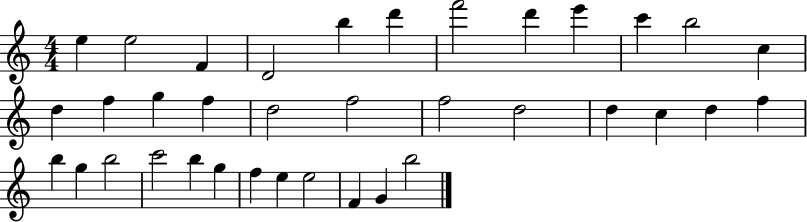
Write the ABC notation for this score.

X:1
T:
M:4/4
L:1/8
K:C
e2 e4 F2 | D4 b2 d'2 | f'4 d'2 e'2 | c'2 b4 c2 |
d2 f2 g2 f2 | d4 f4 | f4 d4 | d2 c2 d2 f2 |
b2 g2 b4 | c'4 b2 g2 | f2 e2 e4 | F2 G2 b4 |]